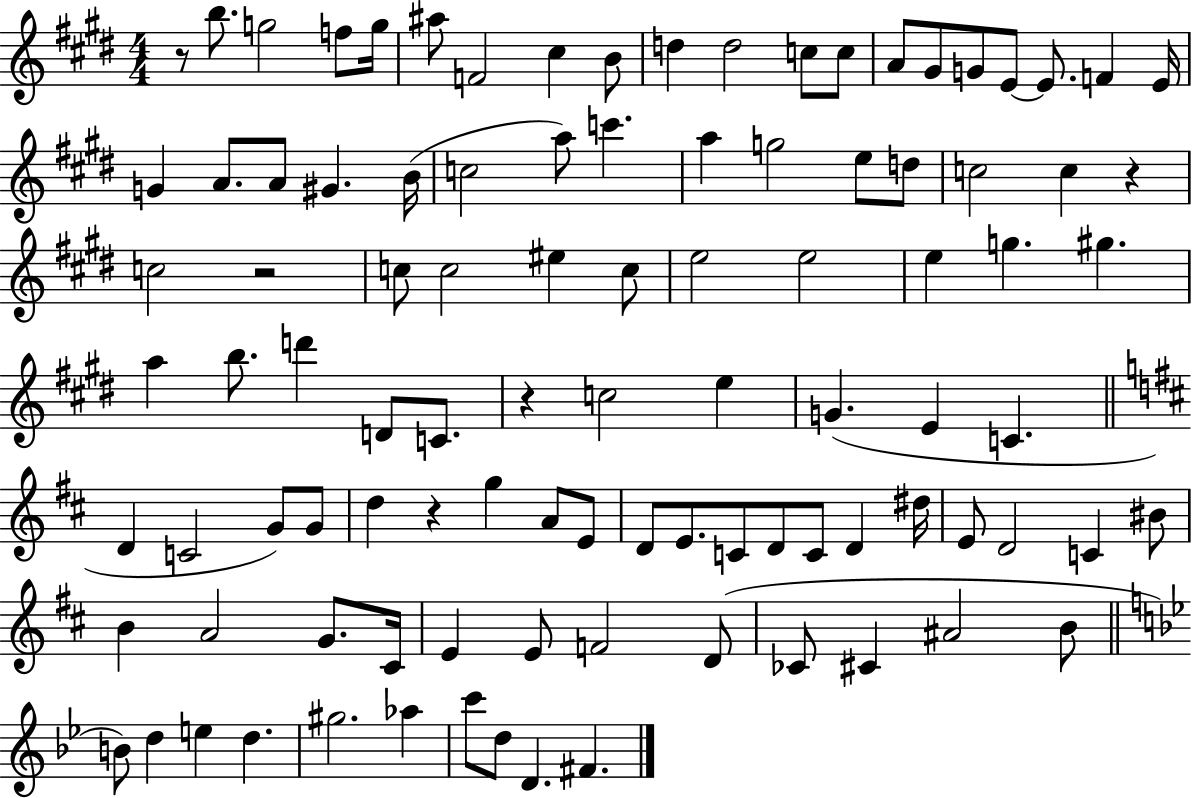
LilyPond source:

{
  \clef treble
  \numericTimeSignature
  \time 4/4
  \key e \major
  r8 b''8. g''2 f''8 g''16 | ais''8 f'2 cis''4 b'8 | d''4 d''2 c''8 c''8 | a'8 gis'8 g'8 e'8~ e'8. f'4 e'16 | \break g'4 a'8. a'8 gis'4. b'16( | c''2 a''8) c'''4. | a''4 g''2 e''8 d''8 | c''2 c''4 r4 | \break c''2 r2 | c''8 c''2 eis''4 c''8 | e''2 e''2 | e''4 g''4. gis''4. | \break a''4 b''8. d'''4 d'8 c'8. | r4 c''2 e''4 | g'4.( e'4 c'4. | \bar "||" \break \key d \major d'4 c'2 g'8) g'8 | d''4 r4 g''4 a'8 e'8 | d'8 e'8. c'8 d'8 c'8 d'4 dis''16 | e'8 d'2 c'4 bis'8 | \break b'4 a'2 g'8. cis'16 | e'4 e'8 f'2 d'8( | ces'8 cis'4 ais'2 b'8 | \bar "||" \break \key g \minor b'8) d''4 e''4 d''4. | gis''2. aes''4 | c'''8 d''8 d'4. fis'4. | \bar "|."
}